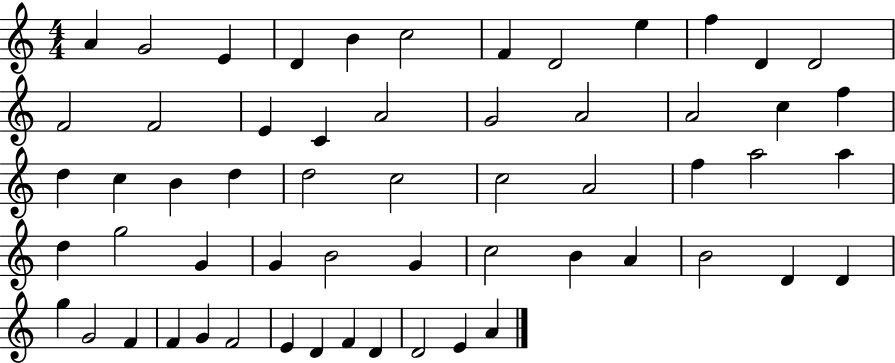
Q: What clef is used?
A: treble